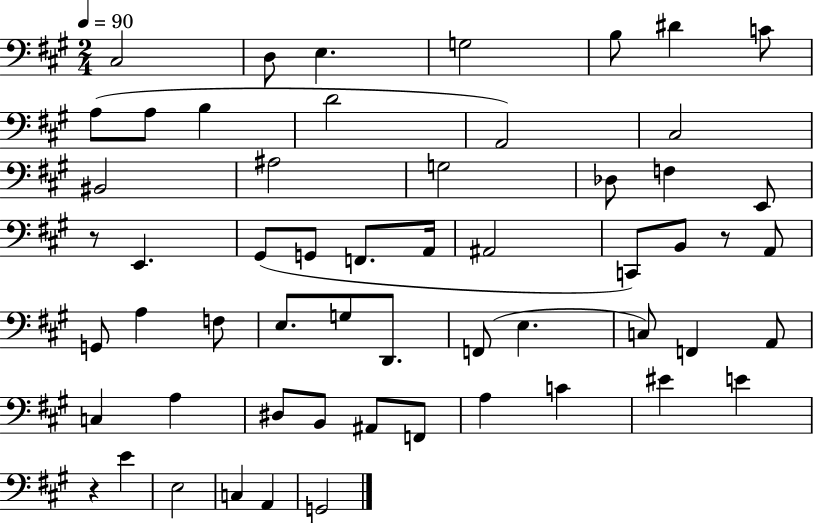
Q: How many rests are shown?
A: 3